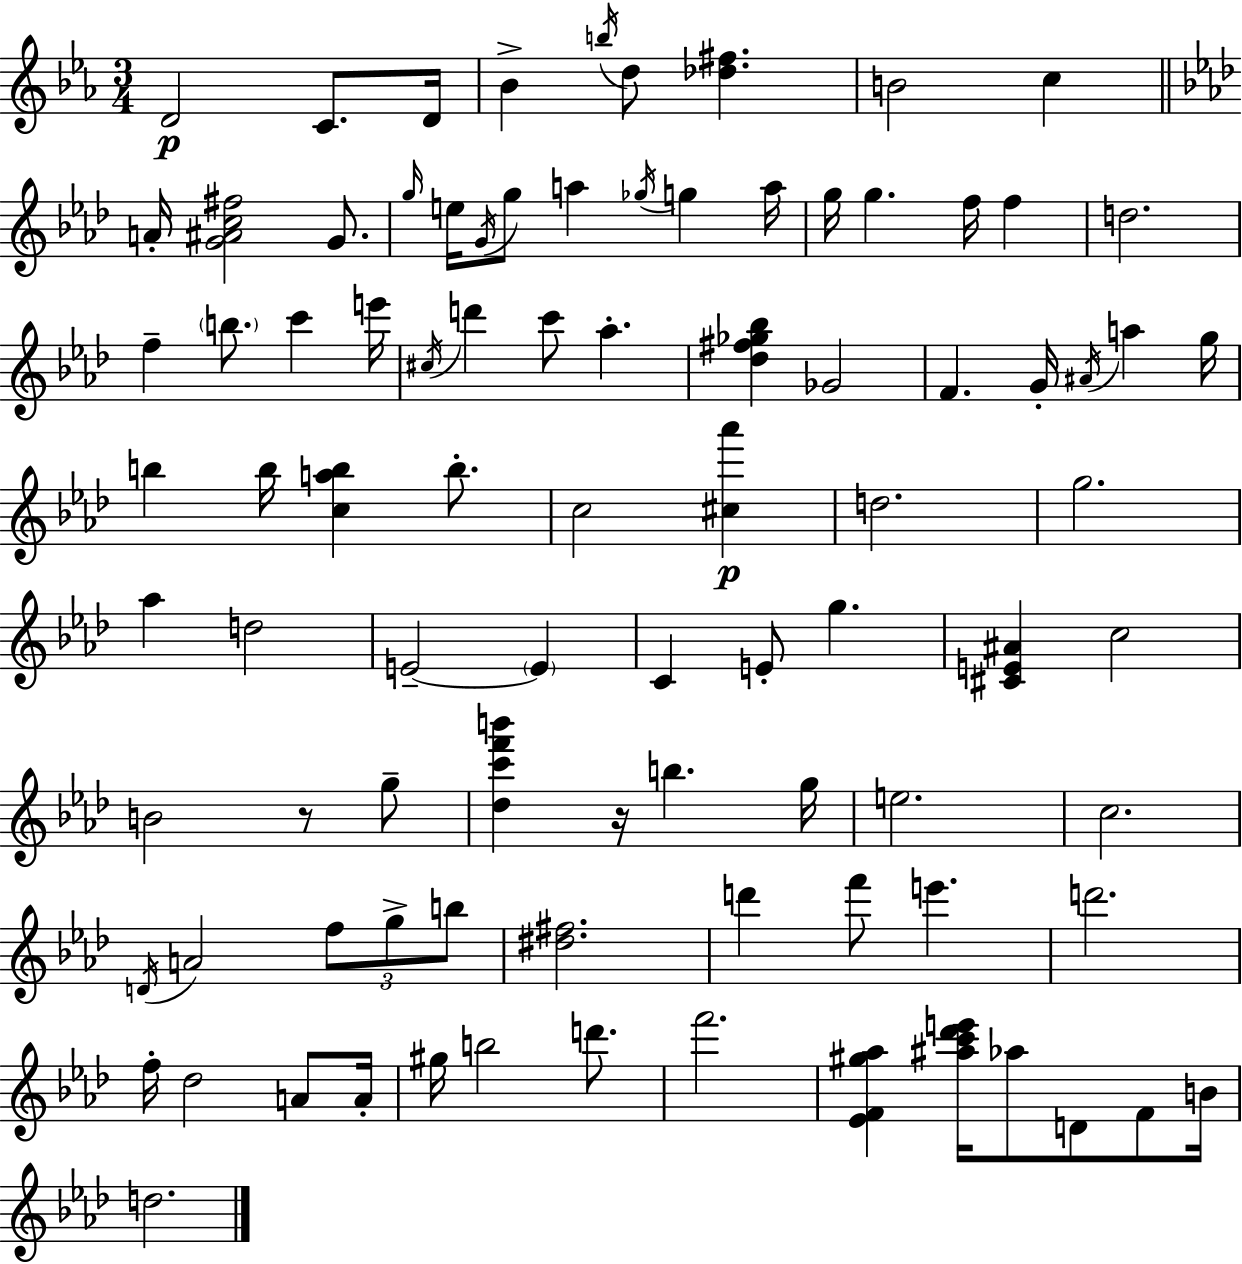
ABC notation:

X:1
T:
M:3/4
L:1/8
K:Cm
!p!D4 C3/2 D/2 | !accent!B2 {/=b/2} d [_d^f]3 | =B4 c2 ||
K:Ab
.=A/2 [G^Ac^f]4 G3/2 | {g/2} =e/2 {/G/2} g =a2 {/_g/2} =g2 =a/2 | g/2 g3 f/2 f2 | =d6 |
!tenuto!f2 =b3/2 c'2 =e'/2 | {/^c/2} =d'2 =c' .a3 | [d^f_gb]2 _G4 | F3 .G/2 {/^A/2} =a2 g/2 |
=b2 =b/2 [c=a=b]2 .=b3/2 | c4 !p![^ca']2 | =d6 | g6 |
a2 =d4 | !tenuto!=E4- =E2 | C2 .=E g3 | [^C=E^A]2 =c4 |
=B4 z !tenuto!g | [dc'f'=b']2 z/2 =b3 g/2 | =e6 | c6 |
{/=D/2} =A4 (3f !accent!g =b | [^d^f]6 | =d'2 f' =e'3 | =d'6 |
.f/2 d4 =A .=A/2 | ^g/2 =b4 =d'3/2 | f'6 | [EF^ga]2 [^ac'd'=e']/2 _a =D F =B/2 |
=d6 |]